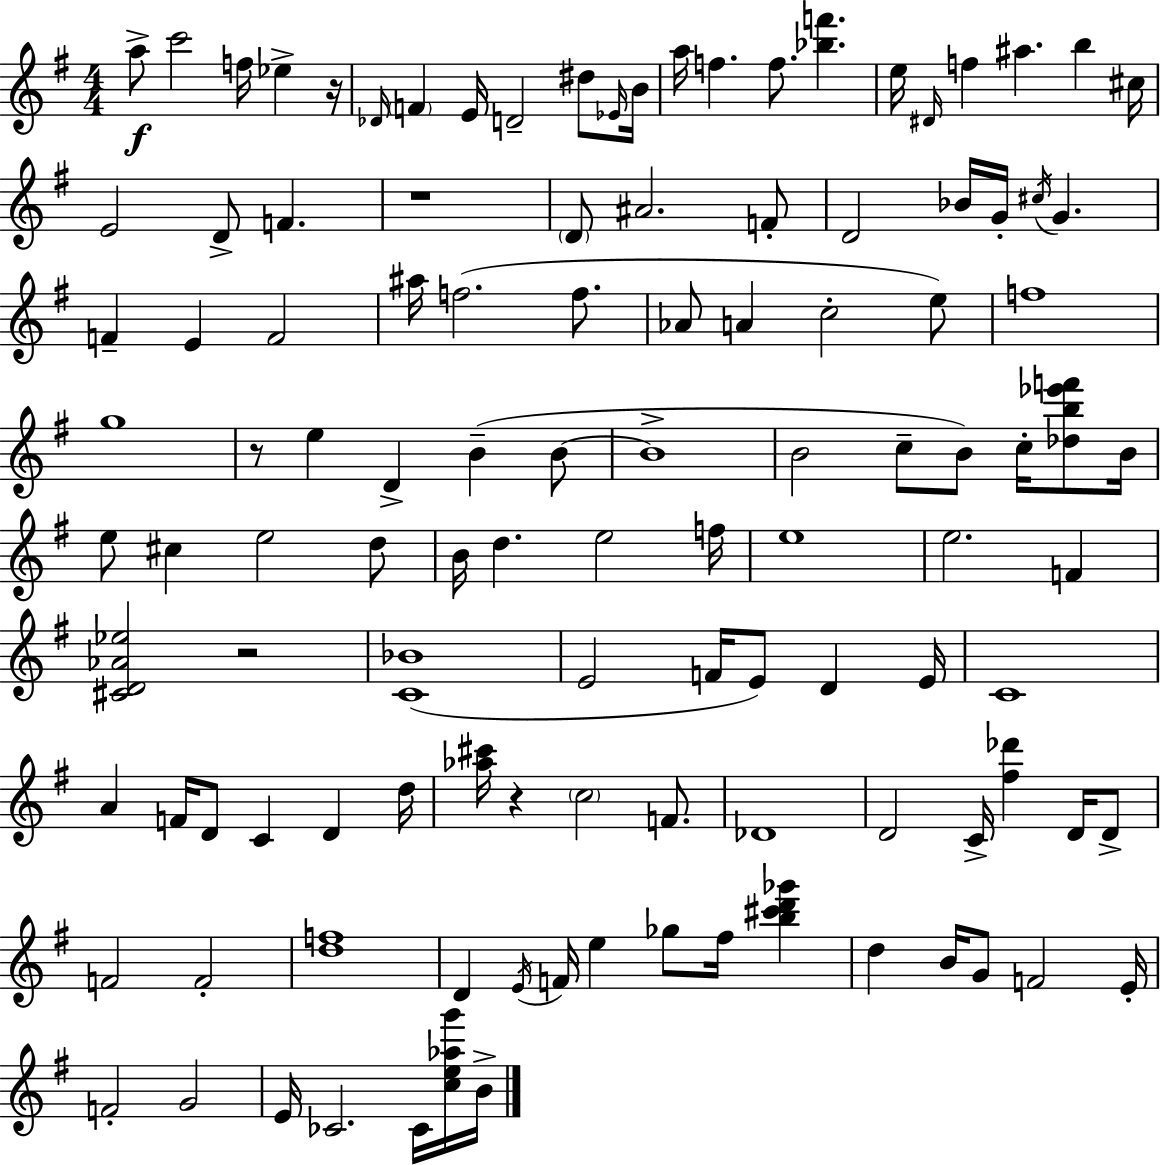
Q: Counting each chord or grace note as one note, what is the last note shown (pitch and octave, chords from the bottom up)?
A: B4